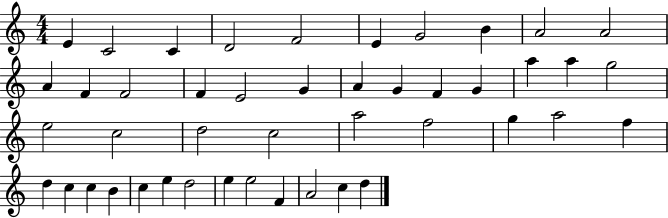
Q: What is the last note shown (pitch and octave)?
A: D5